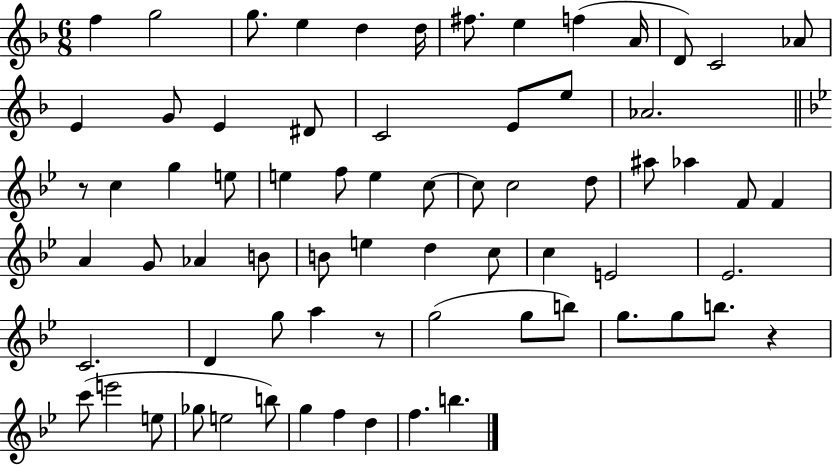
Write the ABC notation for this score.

X:1
T:
M:6/8
L:1/8
K:F
f2 g4 | g3/2 e2 d2 d/2 | ^f3/2 e2 (=f2 A/2 | D) C4 _A |
E2 G E2 ^D | C4 E e | _A6 ||
K:Bb
z c2 g2 =e | =e2 f =e2 c- | c c4 d | ^a _a2 F F2 |
A2 G _A2 =B | =B =e2 d2 c | c2 =E4 | E6 |
C6 | D2 g a2 z | (g4 g =b) | g3/2 g =b3/2 z2 |
(c' =e'4 =e | _g =e4 =b) | g2 f2 d2 | f3 =b3 |]